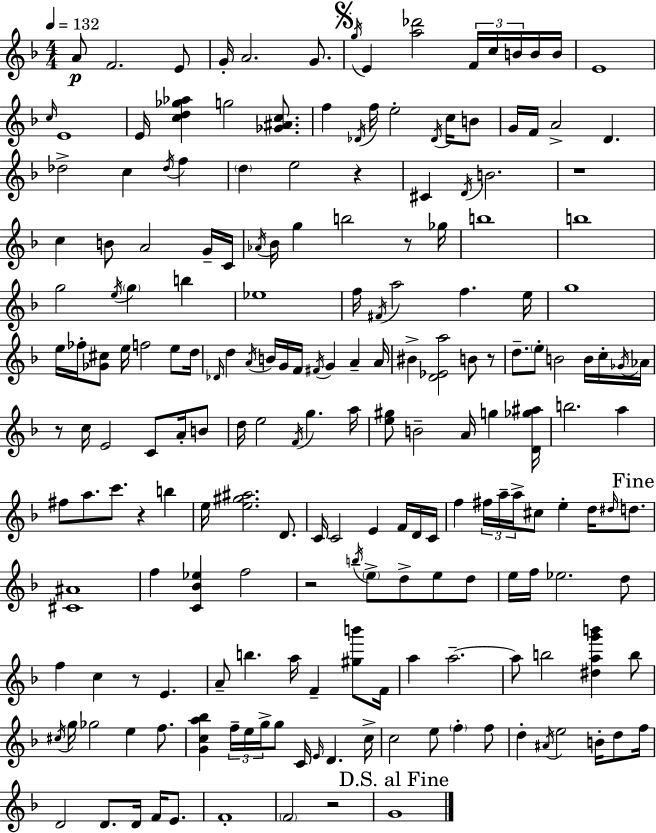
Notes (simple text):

A4/e F4/h. E4/e G4/s A4/h. G4/e. {G5/s} E4/q [A5,Db6]/h 3(F4/s C5/s B4/s) B4/s B4/s E4/w {C5/s} E4/w E4/s [C5,D5,Gb5,Ab5]/q G5/h [Gb4,A#4,C5]/e. F5/q {Db4/s} F5/s E5/h {Db4/s} C5/s B4/e G4/s F4/s A4/h D4/q. Db5/h C5/q {Db5/s} F5/q D5/q E5/h R/q C#4/q {D4/s} B4/h. R/w C5/q B4/e A4/h G4/s C4/s {Ab4/s} Bb4/s G5/q B5/h R/e Gb5/s B5/w B5/w G5/h {E5/s} G5/q B5/q Eb5/w F5/s {F#4/s} A5/h F5/q. E5/s G5/w E5/s Fb5/s [Gb4,C#5]/e E5/s F5/h E5/e D5/s {Db4/s} D5/q {A4/s} B4/s G4/s F4/s {F#4/s} G4/q A4/q A4/s B#4/q [D4,Eb4,A5]/h B4/e R/e D5/e. E5/e B4/h B4/s C5/s {Gb4/s} Ab4/s R/e C5/s E4/h C4/e A4/s B4/e D5/s E5/h {F4/s} G5/q. A5/s [E5,G#5]/e B4/h A4/s G5/q [D4,Gb5,A#5]/s B5/h. A5/q F#5/e A5/e. C6/e. R/q B5/q E5/s [E5,G#5,A#5]/h. D4/e. C4/s C4/h E4/q F4/s D4/s C4/s F5/q 3(F#5/s A5/s A5/s) C#5/e E5/q D5/s {D#5/s} D5/e. [C#4,A#4]/w F5/q [C4,Bb4,Eb5]/q F5/h R/h {B5/s} E5/e D5/e E5/e D5/e E5/s F5/s Eb5/h. D5/e F5/q C5/q R/e E4/q. A4/e B5/q. A5/s F4/q [G#5,B6]/e F4/s A5/q A5/h. A5/e B5/h [D#5,A5,G6,B6]/q B5/e {C#5/s} G5/s Gb5/h E5/q F5/e. [G4,C5,A5,Bb5]/q 3(F5/s E5/s G5/s) G5/e C4/s {E4/s} D4/q. C5/s C5/h E5/e F5/q F5/e D5/q {A#4/s} E5/h B4/s D5/e F5/s D4/h D4/e. D4/s F4/s E4/e. F4/w F4/h R/h G4/w